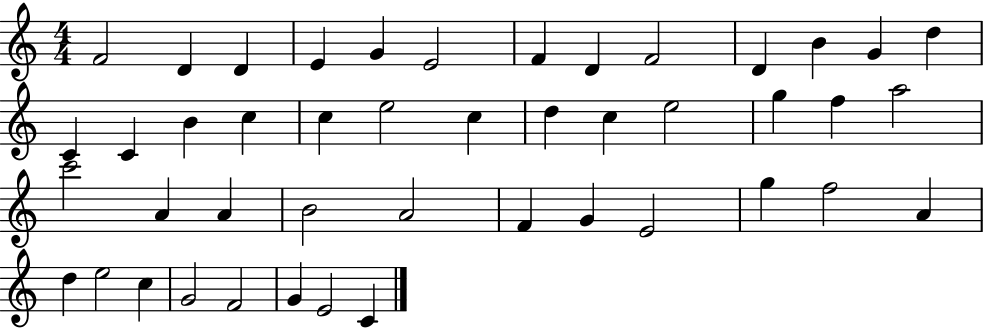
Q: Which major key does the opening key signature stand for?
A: C major